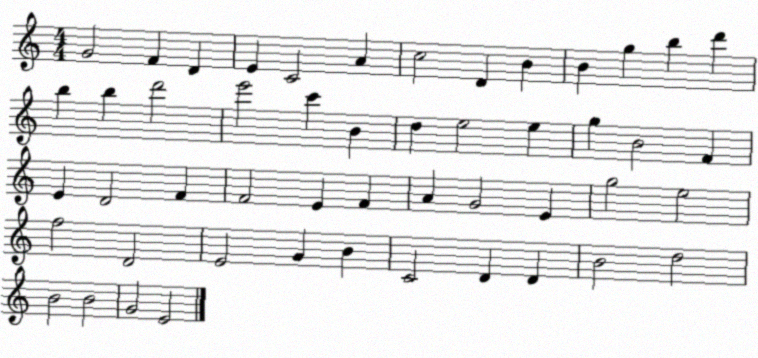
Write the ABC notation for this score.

X:1
T:
M:4/4
L:1/8
K:C
G4 F2 D2 | E2 C4 A2 | c4 D2 B2 | B2 g2 b2 d'2 |
b2 b2 d'4 | e'4 c'2 B2 | d2 e4 e2 | g2 B4 F2 |
E2 D4 F2 | F4 E2 F2 | A2 G4 E2 | g4 e4 |
f4 D4 | E4 G2 B2 | C4 D2 D2 | B4 d4 |
B4 B4 | G4 E4 |]